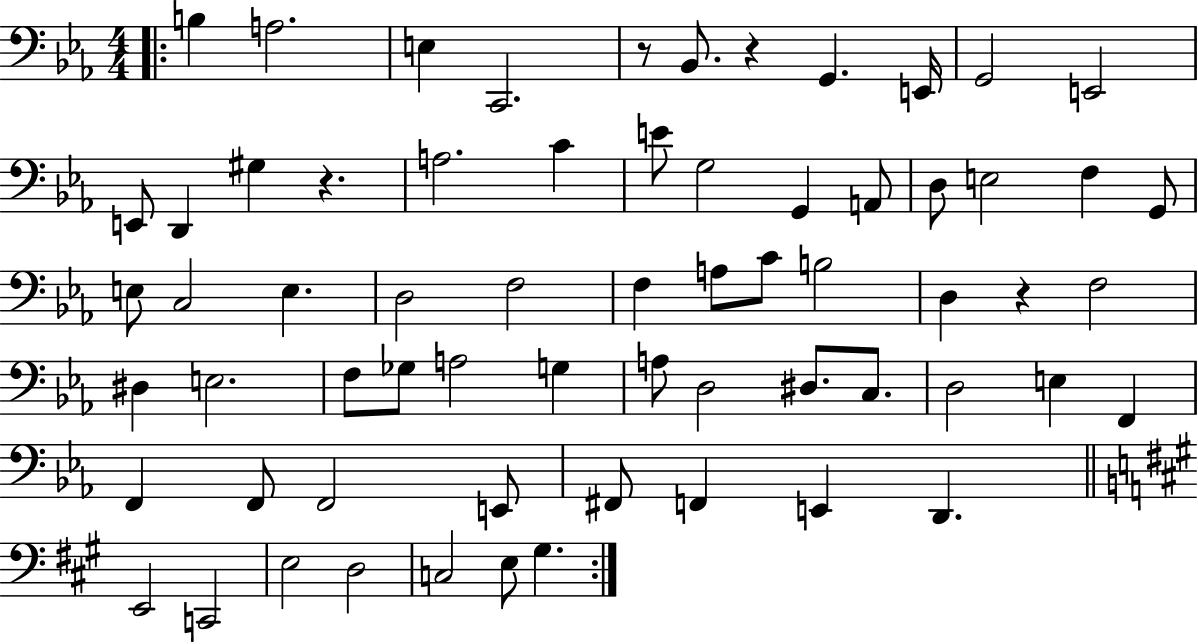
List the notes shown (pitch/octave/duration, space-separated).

B3/q A3/h. E3/q C2/h. R/e Bb2/e. R/q G2/q. E2/s G2/h E2/h E2/e D2/q G#3/q R/q. A3/h. C4/q E4/e G3/h G2/q A2/e D3/e E3/h F3/q G2/e E3/e C3/h E3/q. D3/h F3/h F3/q A3/e C4/e B3/h D3/q R/q F3/h D#3/q E3/h. F3/e Gb3/e A3/h G3/q A3/e D3/h D#3/e. C3/e. D3/h E3/q F2/q F2/q F2/e F2/h E2/e F#2/e F2/q E2/q D2/q. E2/h C2/h E3/h D3/h C3/h E3/e G#3/q.